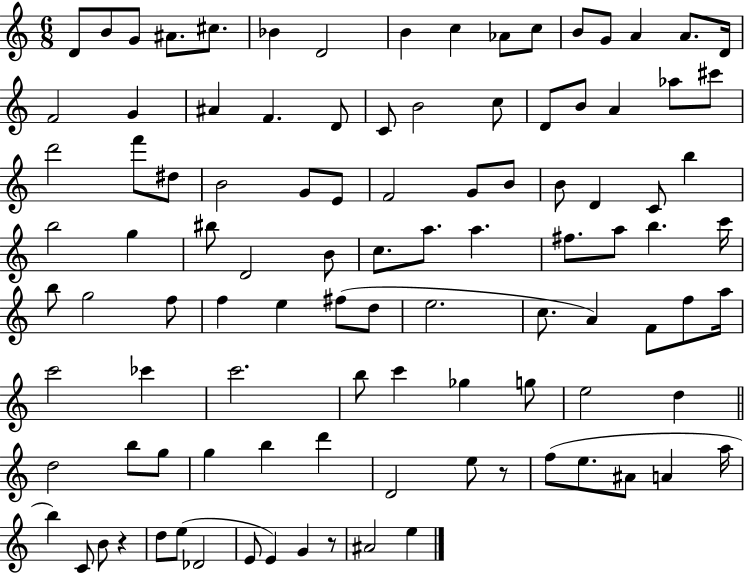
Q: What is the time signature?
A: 6/8